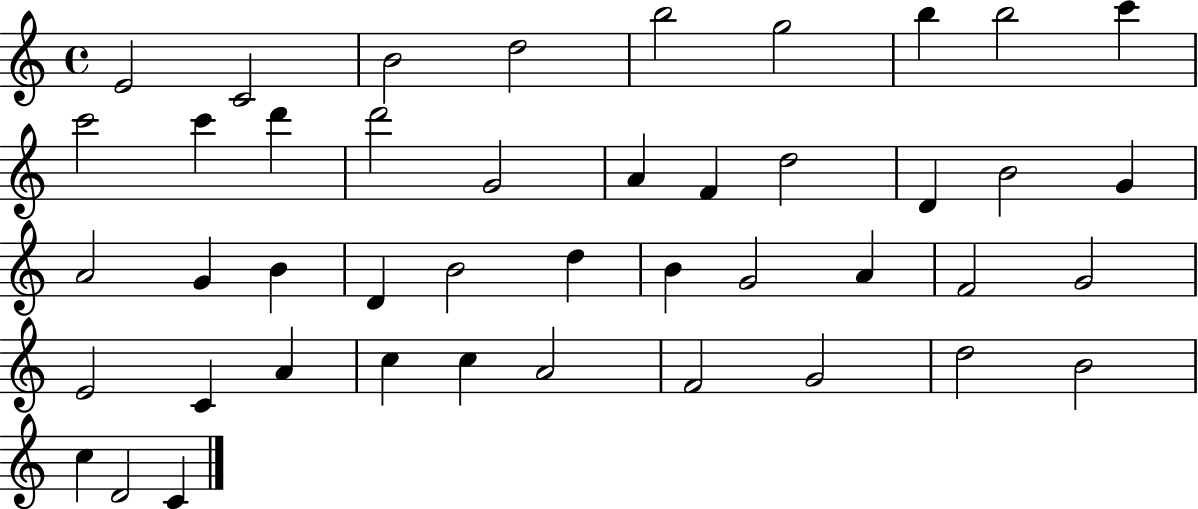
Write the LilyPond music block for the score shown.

{
  \clef treble
  \time 4/4
  \defaultTimeSignature
  \key c \major
  e'2 c'2 | b'2 d''2 | b''2 g''2 | b''4 b''2 c'''4 | \break c'''2 c'''4 d'''4 | d'''2 g'2 | a'4 f'4 d''2 | d'4 b'2 g'4 | \break a'2 g'4 b'4 | d'4 b'2 d''4 | b'4 g'2 a'4 | f'2 g'2 | \break e'2 c'4 a'4 | c''4 c''4 a'2 | f'2 g'2 | d''2 b'2 | \break c''4 d'2 c'4 | \bar "|."
}